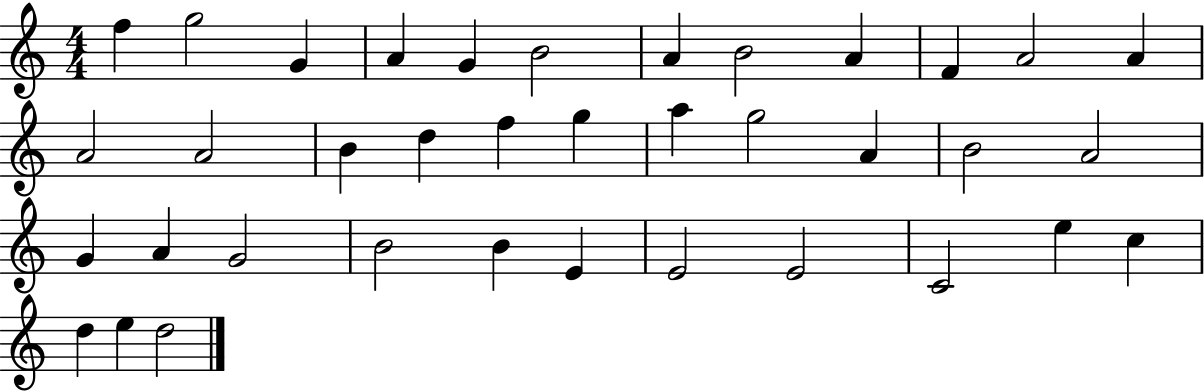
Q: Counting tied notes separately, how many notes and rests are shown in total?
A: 37